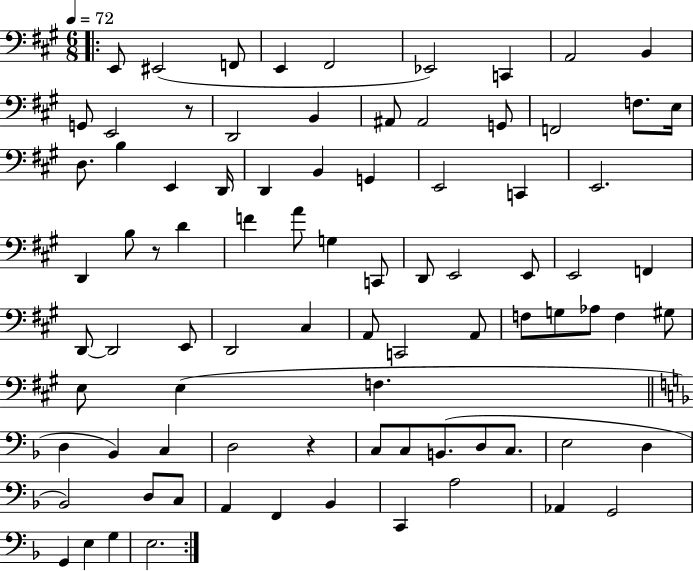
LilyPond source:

{
  \clef bass
  \numericTimeSignature
  \time 6/8
  \key a \major
  \tempo 4 = 72
  \repeat volta 2 { \bar ".|:" e,8 eis,2( f,8 | e,4 fis,2 | ees,2) c,4 | a,2 b,4 | \break g,8 e,2 r8 | d,2 b,4 | ais,8 ais,2 g,8 | f,2 f8. e16 | \break d8. b4 e,4 d,16 | d,4 b,4 g,4 | e,2 c,4 | e,2. | \break d,4 b8 r8 d'4 | f'4 a'8 g4 c,8 | d,8 e,2 e,8 | e,2 f,4 | \break d,8~ d,2 e,8 | d,2 cis4 | a,8 c,2 a,8 | f8 g8 aes8 f4 gis8 | \break e8 e4( f4. | \bar "||" \break \key f \major d4 bes,4) c4 | d2 r4 | c8 c8 b,8.( d8 c8. | e2 d4 | \break bes,2) d8 c8 | a,4 f,4 bes,4 | c,4 a2 | aes,4 g,2 | \break g,4 e4 g4 | e2. | }
}